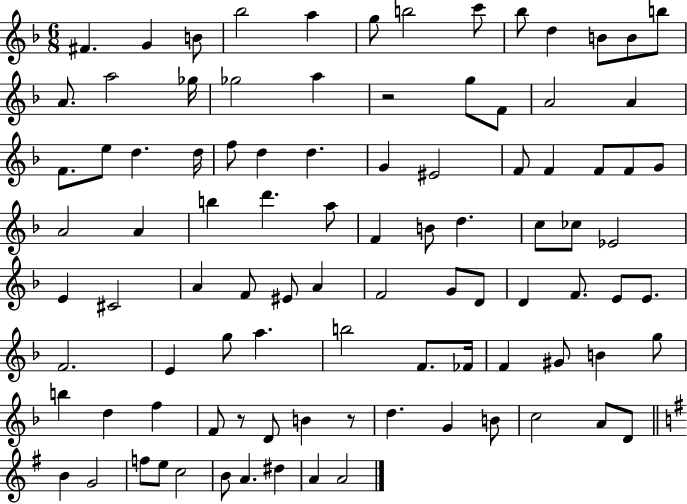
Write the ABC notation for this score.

X:1
T:
M:6/8
L:1/8
K:F
^F3 G2 =B | b4 a2 | g =b4 c' | b d2 =B =B =b |
A3/2 a4 _g/2 | _g4 a2 | z4 g F | A4 A2 |
F3/2 e d3 d/2 | f d2 d3 | G2 ^E4 | F F2 F F G |
A4 A2 | =b2 d'3 a | F2 =B d3 | c _c _E4 |
E2 ^C4 | A2 F ^E A2 | F4 G D | D2 F3/2 E E3/2 |
F6 | E2 g a3 | =b4 F3/2 _F/2 | F2 ^G =B2 =g |
=b2 d2 f2 | F z D =B2 z | d3 G2 =B | c4 A D ||
K:Em
B2 G4 | =f e c4 | B A3 ^d2 | A2 A4 |]